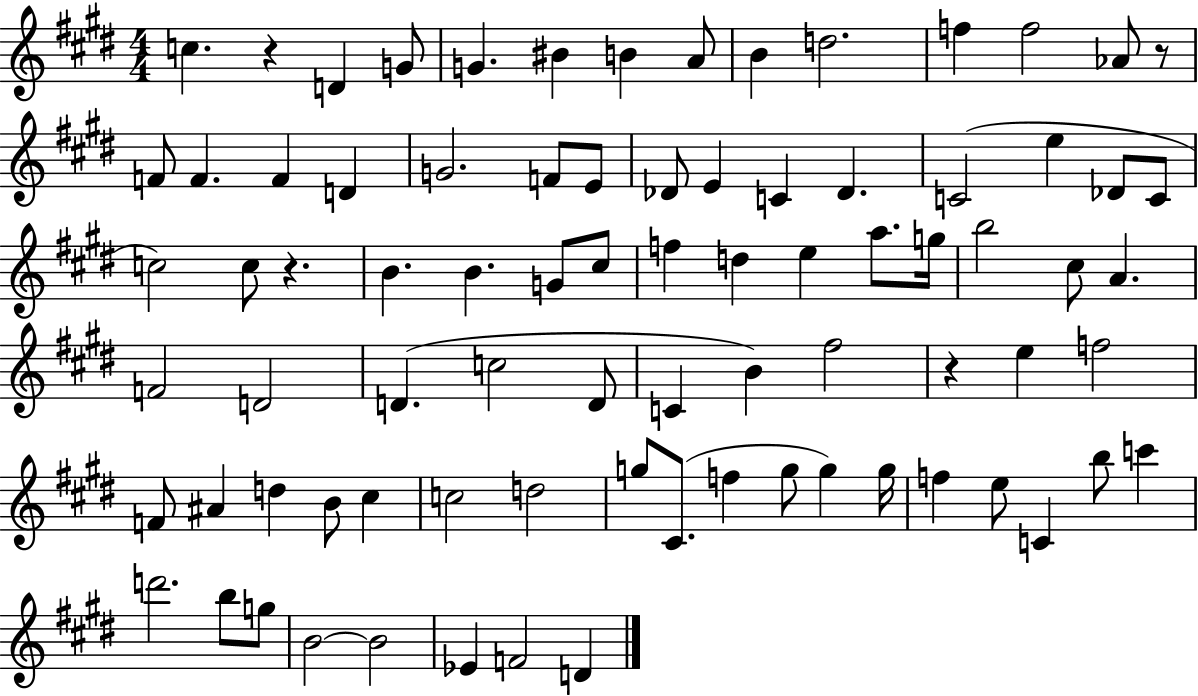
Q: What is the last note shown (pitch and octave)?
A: D4